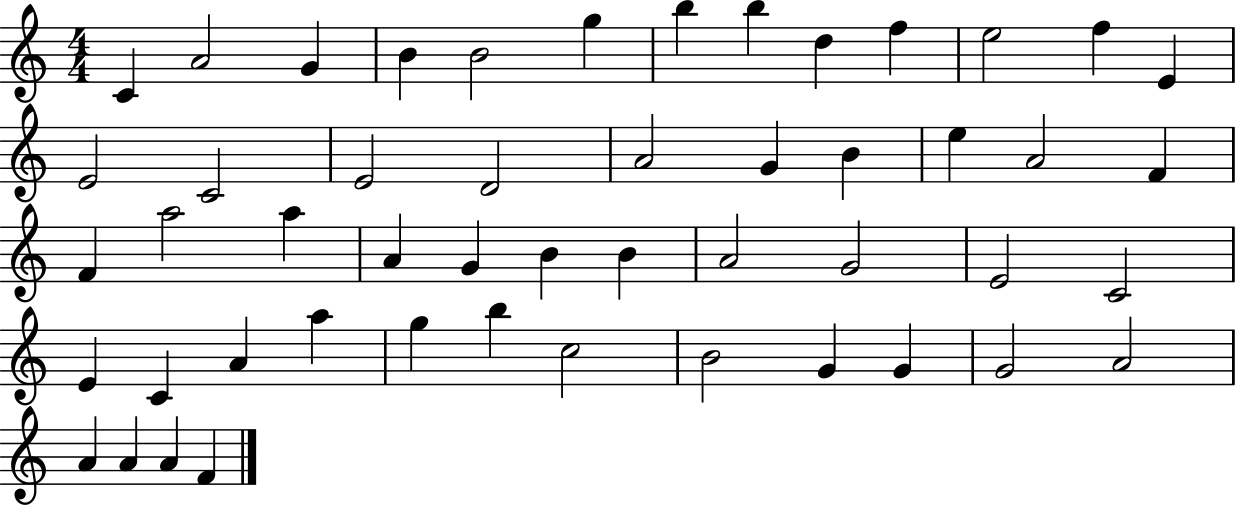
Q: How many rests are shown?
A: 0